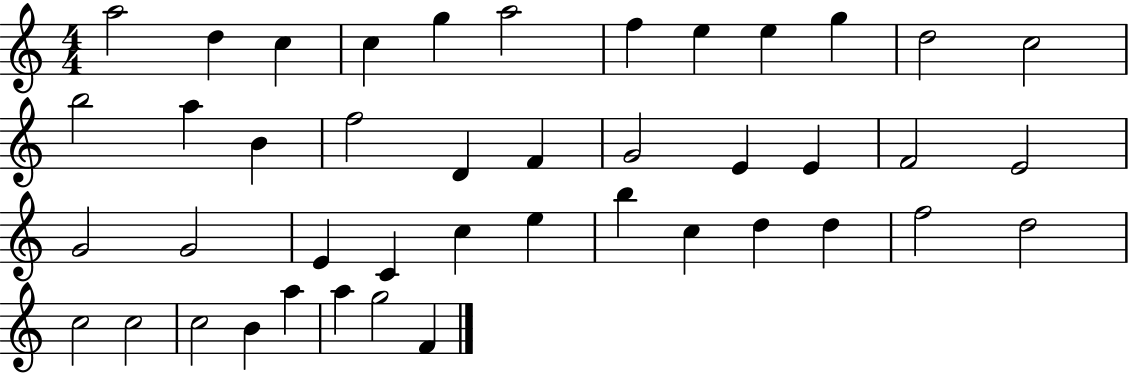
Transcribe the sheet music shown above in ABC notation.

X:1
T:
M:4/4
L:1/8
K:C
a4 d2 c2 | c2 g2 a4 | f2 e2 e2 g2 | d4 c4 |
b4 a2 B2 | f4 D2 F2 | G4 E2 E2 | F4 E4 |
G4 G4 | E2 C2 c2 e2 | b2 c2 d2 d2 | f4 d4 |
c4 c4 | c4 B2 a2 | a2 g4 F2 |]